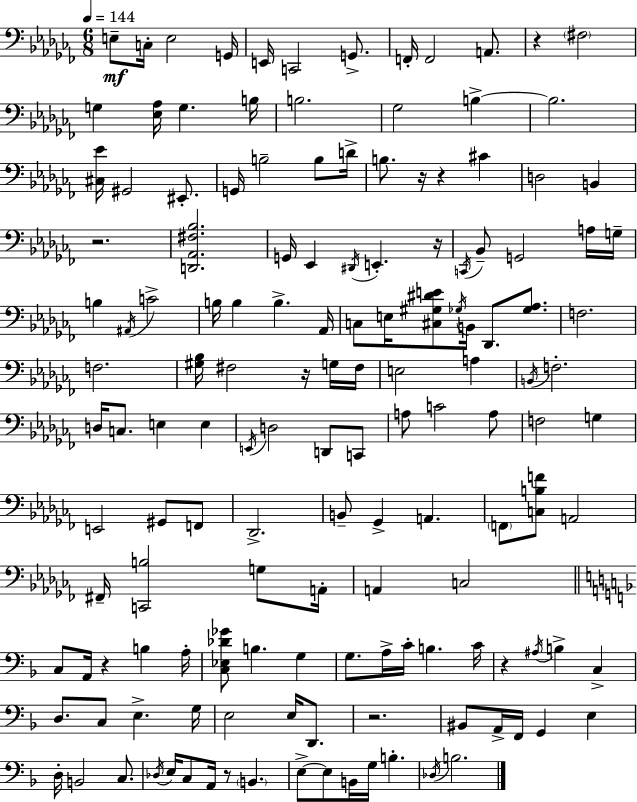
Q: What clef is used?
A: bass